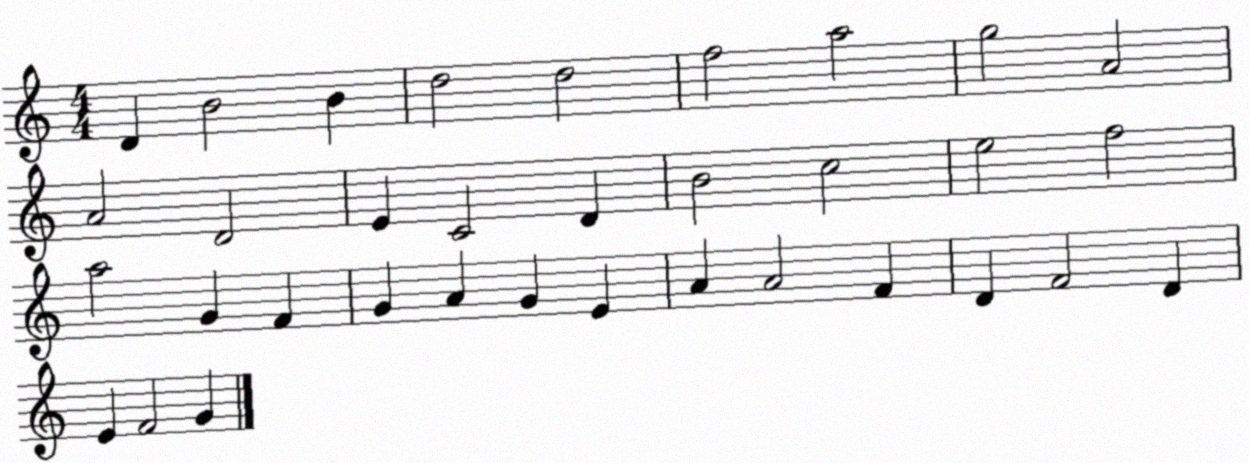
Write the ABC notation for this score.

X:1
T:
M:4/4
L:1/8
K:C
D2 B4 B2 | d4 d4 | f4 a4 | g4 A4 |
A4 D4 | E2 C4 D2 | B4 c4 | e4 f4 |
a4 G2 F2 | G2 A2 G2 E2 | A2 A4 F2 | D2 F4 D2 |
E2 F4 G2 |]